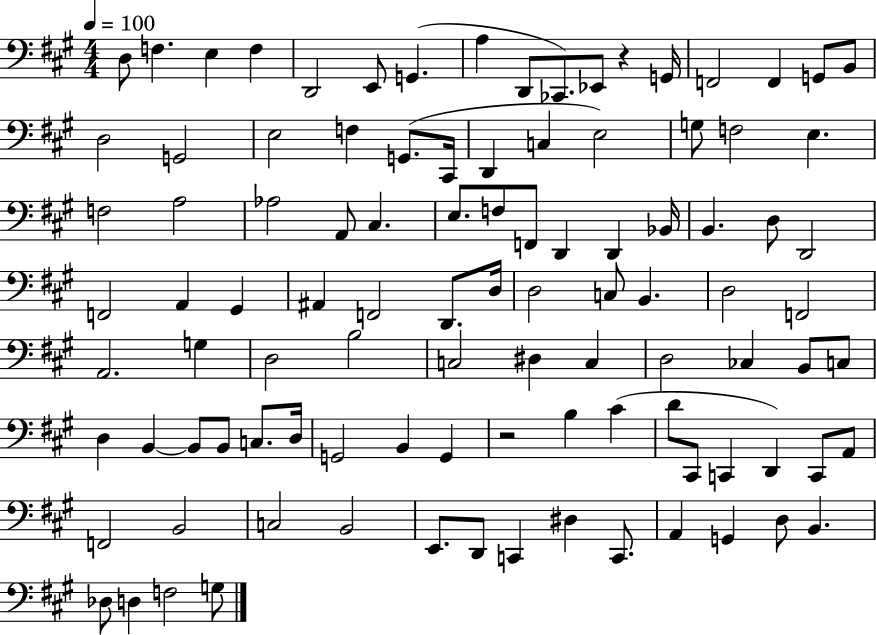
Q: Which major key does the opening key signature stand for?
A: A major